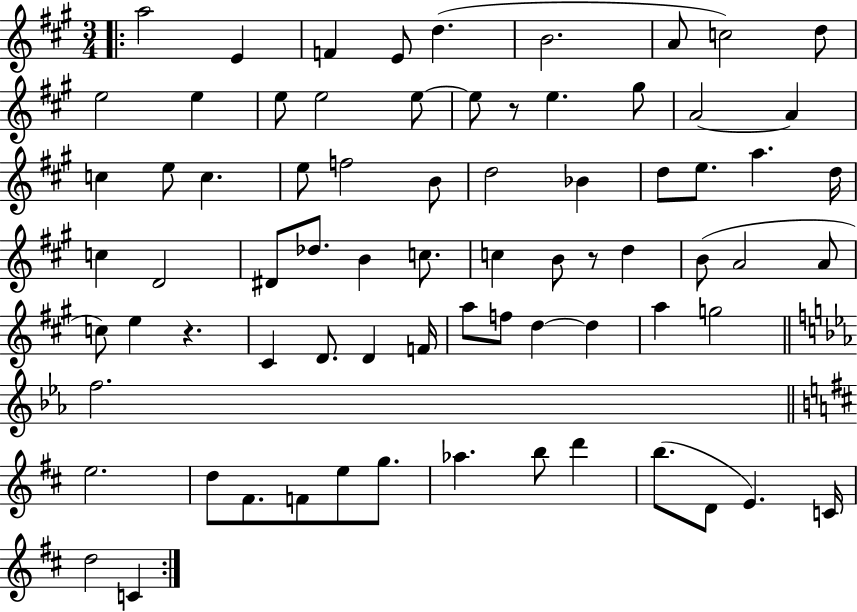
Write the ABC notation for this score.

X:1
T:
M:3/4
L:1/8
K:A
|: a4 E2 | =F2 E (d3 | B6 | A =c4) d |
e4 e2 | e e4 e- | e z e3 g | A4- A2 |
=c2 e =c3 | e =f4 B | d4 _B2 | d e3/2 a3 d/2 |
=c2 D4 | ^D _d3/2 B2 =c3/2 | =c2 B z d2 | (B A4 A |
=c) e2 z3 | C2 D3/2 D2 =F/2 | a =f d2- d2 | a2 =g4 ||
K:Eb
f6 ||
K:D
e6 | d F3/2 =F e g3/2 | _a3 b d'2 | (b3/2 D E3) =C/2 |
d4 =C2 :|